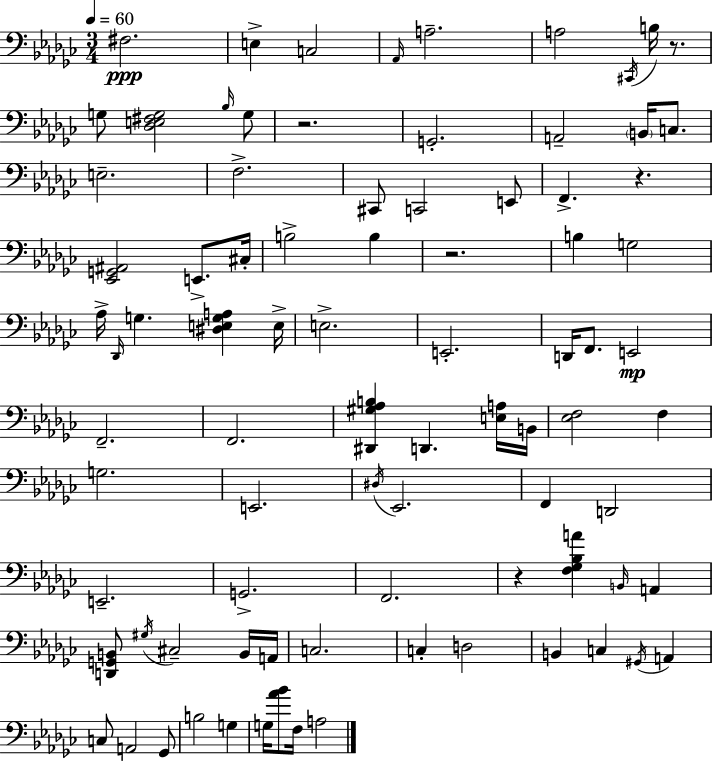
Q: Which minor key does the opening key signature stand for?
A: Eb minor